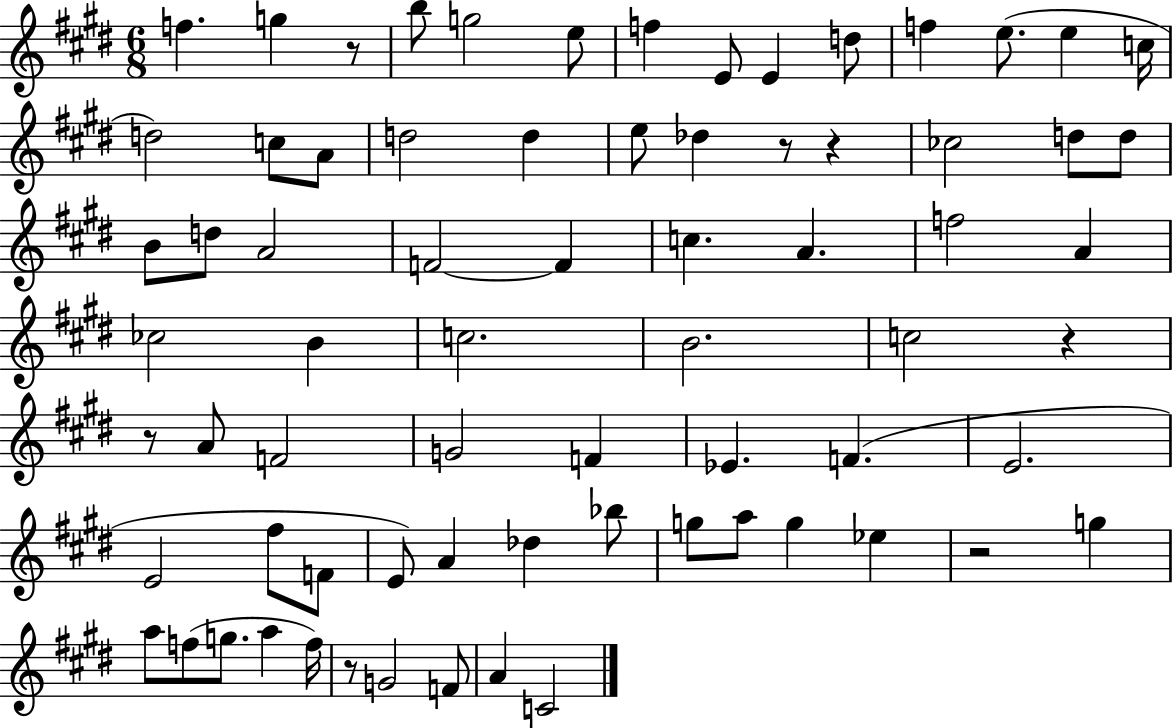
X:1
T:
M:6/8
L:1/8
K:E
=f3 =g2 z | b =g4 e | =f2 E E2 =d | =f2 (e3/2 e2 =c/2 |
=d4) =c A | =d4 =d2 | e _d2 z z2 | _c4 =d =d |
B =d A4 | =F4- =F2 | =c3 A3 | =f4 A2 |
_c4 B2 | =c6 | B6 | =c4 z2 |
z A =F4 | =G4 =F2 | _E3 (=F3 | E6 |
E4 f =F | E) A2 _d2 _b | =g a =g2 _e2 | z4 =g2 |
a (=f =g3/2 a2 =f/2) | z =G4 =F | A2 =C4 |]